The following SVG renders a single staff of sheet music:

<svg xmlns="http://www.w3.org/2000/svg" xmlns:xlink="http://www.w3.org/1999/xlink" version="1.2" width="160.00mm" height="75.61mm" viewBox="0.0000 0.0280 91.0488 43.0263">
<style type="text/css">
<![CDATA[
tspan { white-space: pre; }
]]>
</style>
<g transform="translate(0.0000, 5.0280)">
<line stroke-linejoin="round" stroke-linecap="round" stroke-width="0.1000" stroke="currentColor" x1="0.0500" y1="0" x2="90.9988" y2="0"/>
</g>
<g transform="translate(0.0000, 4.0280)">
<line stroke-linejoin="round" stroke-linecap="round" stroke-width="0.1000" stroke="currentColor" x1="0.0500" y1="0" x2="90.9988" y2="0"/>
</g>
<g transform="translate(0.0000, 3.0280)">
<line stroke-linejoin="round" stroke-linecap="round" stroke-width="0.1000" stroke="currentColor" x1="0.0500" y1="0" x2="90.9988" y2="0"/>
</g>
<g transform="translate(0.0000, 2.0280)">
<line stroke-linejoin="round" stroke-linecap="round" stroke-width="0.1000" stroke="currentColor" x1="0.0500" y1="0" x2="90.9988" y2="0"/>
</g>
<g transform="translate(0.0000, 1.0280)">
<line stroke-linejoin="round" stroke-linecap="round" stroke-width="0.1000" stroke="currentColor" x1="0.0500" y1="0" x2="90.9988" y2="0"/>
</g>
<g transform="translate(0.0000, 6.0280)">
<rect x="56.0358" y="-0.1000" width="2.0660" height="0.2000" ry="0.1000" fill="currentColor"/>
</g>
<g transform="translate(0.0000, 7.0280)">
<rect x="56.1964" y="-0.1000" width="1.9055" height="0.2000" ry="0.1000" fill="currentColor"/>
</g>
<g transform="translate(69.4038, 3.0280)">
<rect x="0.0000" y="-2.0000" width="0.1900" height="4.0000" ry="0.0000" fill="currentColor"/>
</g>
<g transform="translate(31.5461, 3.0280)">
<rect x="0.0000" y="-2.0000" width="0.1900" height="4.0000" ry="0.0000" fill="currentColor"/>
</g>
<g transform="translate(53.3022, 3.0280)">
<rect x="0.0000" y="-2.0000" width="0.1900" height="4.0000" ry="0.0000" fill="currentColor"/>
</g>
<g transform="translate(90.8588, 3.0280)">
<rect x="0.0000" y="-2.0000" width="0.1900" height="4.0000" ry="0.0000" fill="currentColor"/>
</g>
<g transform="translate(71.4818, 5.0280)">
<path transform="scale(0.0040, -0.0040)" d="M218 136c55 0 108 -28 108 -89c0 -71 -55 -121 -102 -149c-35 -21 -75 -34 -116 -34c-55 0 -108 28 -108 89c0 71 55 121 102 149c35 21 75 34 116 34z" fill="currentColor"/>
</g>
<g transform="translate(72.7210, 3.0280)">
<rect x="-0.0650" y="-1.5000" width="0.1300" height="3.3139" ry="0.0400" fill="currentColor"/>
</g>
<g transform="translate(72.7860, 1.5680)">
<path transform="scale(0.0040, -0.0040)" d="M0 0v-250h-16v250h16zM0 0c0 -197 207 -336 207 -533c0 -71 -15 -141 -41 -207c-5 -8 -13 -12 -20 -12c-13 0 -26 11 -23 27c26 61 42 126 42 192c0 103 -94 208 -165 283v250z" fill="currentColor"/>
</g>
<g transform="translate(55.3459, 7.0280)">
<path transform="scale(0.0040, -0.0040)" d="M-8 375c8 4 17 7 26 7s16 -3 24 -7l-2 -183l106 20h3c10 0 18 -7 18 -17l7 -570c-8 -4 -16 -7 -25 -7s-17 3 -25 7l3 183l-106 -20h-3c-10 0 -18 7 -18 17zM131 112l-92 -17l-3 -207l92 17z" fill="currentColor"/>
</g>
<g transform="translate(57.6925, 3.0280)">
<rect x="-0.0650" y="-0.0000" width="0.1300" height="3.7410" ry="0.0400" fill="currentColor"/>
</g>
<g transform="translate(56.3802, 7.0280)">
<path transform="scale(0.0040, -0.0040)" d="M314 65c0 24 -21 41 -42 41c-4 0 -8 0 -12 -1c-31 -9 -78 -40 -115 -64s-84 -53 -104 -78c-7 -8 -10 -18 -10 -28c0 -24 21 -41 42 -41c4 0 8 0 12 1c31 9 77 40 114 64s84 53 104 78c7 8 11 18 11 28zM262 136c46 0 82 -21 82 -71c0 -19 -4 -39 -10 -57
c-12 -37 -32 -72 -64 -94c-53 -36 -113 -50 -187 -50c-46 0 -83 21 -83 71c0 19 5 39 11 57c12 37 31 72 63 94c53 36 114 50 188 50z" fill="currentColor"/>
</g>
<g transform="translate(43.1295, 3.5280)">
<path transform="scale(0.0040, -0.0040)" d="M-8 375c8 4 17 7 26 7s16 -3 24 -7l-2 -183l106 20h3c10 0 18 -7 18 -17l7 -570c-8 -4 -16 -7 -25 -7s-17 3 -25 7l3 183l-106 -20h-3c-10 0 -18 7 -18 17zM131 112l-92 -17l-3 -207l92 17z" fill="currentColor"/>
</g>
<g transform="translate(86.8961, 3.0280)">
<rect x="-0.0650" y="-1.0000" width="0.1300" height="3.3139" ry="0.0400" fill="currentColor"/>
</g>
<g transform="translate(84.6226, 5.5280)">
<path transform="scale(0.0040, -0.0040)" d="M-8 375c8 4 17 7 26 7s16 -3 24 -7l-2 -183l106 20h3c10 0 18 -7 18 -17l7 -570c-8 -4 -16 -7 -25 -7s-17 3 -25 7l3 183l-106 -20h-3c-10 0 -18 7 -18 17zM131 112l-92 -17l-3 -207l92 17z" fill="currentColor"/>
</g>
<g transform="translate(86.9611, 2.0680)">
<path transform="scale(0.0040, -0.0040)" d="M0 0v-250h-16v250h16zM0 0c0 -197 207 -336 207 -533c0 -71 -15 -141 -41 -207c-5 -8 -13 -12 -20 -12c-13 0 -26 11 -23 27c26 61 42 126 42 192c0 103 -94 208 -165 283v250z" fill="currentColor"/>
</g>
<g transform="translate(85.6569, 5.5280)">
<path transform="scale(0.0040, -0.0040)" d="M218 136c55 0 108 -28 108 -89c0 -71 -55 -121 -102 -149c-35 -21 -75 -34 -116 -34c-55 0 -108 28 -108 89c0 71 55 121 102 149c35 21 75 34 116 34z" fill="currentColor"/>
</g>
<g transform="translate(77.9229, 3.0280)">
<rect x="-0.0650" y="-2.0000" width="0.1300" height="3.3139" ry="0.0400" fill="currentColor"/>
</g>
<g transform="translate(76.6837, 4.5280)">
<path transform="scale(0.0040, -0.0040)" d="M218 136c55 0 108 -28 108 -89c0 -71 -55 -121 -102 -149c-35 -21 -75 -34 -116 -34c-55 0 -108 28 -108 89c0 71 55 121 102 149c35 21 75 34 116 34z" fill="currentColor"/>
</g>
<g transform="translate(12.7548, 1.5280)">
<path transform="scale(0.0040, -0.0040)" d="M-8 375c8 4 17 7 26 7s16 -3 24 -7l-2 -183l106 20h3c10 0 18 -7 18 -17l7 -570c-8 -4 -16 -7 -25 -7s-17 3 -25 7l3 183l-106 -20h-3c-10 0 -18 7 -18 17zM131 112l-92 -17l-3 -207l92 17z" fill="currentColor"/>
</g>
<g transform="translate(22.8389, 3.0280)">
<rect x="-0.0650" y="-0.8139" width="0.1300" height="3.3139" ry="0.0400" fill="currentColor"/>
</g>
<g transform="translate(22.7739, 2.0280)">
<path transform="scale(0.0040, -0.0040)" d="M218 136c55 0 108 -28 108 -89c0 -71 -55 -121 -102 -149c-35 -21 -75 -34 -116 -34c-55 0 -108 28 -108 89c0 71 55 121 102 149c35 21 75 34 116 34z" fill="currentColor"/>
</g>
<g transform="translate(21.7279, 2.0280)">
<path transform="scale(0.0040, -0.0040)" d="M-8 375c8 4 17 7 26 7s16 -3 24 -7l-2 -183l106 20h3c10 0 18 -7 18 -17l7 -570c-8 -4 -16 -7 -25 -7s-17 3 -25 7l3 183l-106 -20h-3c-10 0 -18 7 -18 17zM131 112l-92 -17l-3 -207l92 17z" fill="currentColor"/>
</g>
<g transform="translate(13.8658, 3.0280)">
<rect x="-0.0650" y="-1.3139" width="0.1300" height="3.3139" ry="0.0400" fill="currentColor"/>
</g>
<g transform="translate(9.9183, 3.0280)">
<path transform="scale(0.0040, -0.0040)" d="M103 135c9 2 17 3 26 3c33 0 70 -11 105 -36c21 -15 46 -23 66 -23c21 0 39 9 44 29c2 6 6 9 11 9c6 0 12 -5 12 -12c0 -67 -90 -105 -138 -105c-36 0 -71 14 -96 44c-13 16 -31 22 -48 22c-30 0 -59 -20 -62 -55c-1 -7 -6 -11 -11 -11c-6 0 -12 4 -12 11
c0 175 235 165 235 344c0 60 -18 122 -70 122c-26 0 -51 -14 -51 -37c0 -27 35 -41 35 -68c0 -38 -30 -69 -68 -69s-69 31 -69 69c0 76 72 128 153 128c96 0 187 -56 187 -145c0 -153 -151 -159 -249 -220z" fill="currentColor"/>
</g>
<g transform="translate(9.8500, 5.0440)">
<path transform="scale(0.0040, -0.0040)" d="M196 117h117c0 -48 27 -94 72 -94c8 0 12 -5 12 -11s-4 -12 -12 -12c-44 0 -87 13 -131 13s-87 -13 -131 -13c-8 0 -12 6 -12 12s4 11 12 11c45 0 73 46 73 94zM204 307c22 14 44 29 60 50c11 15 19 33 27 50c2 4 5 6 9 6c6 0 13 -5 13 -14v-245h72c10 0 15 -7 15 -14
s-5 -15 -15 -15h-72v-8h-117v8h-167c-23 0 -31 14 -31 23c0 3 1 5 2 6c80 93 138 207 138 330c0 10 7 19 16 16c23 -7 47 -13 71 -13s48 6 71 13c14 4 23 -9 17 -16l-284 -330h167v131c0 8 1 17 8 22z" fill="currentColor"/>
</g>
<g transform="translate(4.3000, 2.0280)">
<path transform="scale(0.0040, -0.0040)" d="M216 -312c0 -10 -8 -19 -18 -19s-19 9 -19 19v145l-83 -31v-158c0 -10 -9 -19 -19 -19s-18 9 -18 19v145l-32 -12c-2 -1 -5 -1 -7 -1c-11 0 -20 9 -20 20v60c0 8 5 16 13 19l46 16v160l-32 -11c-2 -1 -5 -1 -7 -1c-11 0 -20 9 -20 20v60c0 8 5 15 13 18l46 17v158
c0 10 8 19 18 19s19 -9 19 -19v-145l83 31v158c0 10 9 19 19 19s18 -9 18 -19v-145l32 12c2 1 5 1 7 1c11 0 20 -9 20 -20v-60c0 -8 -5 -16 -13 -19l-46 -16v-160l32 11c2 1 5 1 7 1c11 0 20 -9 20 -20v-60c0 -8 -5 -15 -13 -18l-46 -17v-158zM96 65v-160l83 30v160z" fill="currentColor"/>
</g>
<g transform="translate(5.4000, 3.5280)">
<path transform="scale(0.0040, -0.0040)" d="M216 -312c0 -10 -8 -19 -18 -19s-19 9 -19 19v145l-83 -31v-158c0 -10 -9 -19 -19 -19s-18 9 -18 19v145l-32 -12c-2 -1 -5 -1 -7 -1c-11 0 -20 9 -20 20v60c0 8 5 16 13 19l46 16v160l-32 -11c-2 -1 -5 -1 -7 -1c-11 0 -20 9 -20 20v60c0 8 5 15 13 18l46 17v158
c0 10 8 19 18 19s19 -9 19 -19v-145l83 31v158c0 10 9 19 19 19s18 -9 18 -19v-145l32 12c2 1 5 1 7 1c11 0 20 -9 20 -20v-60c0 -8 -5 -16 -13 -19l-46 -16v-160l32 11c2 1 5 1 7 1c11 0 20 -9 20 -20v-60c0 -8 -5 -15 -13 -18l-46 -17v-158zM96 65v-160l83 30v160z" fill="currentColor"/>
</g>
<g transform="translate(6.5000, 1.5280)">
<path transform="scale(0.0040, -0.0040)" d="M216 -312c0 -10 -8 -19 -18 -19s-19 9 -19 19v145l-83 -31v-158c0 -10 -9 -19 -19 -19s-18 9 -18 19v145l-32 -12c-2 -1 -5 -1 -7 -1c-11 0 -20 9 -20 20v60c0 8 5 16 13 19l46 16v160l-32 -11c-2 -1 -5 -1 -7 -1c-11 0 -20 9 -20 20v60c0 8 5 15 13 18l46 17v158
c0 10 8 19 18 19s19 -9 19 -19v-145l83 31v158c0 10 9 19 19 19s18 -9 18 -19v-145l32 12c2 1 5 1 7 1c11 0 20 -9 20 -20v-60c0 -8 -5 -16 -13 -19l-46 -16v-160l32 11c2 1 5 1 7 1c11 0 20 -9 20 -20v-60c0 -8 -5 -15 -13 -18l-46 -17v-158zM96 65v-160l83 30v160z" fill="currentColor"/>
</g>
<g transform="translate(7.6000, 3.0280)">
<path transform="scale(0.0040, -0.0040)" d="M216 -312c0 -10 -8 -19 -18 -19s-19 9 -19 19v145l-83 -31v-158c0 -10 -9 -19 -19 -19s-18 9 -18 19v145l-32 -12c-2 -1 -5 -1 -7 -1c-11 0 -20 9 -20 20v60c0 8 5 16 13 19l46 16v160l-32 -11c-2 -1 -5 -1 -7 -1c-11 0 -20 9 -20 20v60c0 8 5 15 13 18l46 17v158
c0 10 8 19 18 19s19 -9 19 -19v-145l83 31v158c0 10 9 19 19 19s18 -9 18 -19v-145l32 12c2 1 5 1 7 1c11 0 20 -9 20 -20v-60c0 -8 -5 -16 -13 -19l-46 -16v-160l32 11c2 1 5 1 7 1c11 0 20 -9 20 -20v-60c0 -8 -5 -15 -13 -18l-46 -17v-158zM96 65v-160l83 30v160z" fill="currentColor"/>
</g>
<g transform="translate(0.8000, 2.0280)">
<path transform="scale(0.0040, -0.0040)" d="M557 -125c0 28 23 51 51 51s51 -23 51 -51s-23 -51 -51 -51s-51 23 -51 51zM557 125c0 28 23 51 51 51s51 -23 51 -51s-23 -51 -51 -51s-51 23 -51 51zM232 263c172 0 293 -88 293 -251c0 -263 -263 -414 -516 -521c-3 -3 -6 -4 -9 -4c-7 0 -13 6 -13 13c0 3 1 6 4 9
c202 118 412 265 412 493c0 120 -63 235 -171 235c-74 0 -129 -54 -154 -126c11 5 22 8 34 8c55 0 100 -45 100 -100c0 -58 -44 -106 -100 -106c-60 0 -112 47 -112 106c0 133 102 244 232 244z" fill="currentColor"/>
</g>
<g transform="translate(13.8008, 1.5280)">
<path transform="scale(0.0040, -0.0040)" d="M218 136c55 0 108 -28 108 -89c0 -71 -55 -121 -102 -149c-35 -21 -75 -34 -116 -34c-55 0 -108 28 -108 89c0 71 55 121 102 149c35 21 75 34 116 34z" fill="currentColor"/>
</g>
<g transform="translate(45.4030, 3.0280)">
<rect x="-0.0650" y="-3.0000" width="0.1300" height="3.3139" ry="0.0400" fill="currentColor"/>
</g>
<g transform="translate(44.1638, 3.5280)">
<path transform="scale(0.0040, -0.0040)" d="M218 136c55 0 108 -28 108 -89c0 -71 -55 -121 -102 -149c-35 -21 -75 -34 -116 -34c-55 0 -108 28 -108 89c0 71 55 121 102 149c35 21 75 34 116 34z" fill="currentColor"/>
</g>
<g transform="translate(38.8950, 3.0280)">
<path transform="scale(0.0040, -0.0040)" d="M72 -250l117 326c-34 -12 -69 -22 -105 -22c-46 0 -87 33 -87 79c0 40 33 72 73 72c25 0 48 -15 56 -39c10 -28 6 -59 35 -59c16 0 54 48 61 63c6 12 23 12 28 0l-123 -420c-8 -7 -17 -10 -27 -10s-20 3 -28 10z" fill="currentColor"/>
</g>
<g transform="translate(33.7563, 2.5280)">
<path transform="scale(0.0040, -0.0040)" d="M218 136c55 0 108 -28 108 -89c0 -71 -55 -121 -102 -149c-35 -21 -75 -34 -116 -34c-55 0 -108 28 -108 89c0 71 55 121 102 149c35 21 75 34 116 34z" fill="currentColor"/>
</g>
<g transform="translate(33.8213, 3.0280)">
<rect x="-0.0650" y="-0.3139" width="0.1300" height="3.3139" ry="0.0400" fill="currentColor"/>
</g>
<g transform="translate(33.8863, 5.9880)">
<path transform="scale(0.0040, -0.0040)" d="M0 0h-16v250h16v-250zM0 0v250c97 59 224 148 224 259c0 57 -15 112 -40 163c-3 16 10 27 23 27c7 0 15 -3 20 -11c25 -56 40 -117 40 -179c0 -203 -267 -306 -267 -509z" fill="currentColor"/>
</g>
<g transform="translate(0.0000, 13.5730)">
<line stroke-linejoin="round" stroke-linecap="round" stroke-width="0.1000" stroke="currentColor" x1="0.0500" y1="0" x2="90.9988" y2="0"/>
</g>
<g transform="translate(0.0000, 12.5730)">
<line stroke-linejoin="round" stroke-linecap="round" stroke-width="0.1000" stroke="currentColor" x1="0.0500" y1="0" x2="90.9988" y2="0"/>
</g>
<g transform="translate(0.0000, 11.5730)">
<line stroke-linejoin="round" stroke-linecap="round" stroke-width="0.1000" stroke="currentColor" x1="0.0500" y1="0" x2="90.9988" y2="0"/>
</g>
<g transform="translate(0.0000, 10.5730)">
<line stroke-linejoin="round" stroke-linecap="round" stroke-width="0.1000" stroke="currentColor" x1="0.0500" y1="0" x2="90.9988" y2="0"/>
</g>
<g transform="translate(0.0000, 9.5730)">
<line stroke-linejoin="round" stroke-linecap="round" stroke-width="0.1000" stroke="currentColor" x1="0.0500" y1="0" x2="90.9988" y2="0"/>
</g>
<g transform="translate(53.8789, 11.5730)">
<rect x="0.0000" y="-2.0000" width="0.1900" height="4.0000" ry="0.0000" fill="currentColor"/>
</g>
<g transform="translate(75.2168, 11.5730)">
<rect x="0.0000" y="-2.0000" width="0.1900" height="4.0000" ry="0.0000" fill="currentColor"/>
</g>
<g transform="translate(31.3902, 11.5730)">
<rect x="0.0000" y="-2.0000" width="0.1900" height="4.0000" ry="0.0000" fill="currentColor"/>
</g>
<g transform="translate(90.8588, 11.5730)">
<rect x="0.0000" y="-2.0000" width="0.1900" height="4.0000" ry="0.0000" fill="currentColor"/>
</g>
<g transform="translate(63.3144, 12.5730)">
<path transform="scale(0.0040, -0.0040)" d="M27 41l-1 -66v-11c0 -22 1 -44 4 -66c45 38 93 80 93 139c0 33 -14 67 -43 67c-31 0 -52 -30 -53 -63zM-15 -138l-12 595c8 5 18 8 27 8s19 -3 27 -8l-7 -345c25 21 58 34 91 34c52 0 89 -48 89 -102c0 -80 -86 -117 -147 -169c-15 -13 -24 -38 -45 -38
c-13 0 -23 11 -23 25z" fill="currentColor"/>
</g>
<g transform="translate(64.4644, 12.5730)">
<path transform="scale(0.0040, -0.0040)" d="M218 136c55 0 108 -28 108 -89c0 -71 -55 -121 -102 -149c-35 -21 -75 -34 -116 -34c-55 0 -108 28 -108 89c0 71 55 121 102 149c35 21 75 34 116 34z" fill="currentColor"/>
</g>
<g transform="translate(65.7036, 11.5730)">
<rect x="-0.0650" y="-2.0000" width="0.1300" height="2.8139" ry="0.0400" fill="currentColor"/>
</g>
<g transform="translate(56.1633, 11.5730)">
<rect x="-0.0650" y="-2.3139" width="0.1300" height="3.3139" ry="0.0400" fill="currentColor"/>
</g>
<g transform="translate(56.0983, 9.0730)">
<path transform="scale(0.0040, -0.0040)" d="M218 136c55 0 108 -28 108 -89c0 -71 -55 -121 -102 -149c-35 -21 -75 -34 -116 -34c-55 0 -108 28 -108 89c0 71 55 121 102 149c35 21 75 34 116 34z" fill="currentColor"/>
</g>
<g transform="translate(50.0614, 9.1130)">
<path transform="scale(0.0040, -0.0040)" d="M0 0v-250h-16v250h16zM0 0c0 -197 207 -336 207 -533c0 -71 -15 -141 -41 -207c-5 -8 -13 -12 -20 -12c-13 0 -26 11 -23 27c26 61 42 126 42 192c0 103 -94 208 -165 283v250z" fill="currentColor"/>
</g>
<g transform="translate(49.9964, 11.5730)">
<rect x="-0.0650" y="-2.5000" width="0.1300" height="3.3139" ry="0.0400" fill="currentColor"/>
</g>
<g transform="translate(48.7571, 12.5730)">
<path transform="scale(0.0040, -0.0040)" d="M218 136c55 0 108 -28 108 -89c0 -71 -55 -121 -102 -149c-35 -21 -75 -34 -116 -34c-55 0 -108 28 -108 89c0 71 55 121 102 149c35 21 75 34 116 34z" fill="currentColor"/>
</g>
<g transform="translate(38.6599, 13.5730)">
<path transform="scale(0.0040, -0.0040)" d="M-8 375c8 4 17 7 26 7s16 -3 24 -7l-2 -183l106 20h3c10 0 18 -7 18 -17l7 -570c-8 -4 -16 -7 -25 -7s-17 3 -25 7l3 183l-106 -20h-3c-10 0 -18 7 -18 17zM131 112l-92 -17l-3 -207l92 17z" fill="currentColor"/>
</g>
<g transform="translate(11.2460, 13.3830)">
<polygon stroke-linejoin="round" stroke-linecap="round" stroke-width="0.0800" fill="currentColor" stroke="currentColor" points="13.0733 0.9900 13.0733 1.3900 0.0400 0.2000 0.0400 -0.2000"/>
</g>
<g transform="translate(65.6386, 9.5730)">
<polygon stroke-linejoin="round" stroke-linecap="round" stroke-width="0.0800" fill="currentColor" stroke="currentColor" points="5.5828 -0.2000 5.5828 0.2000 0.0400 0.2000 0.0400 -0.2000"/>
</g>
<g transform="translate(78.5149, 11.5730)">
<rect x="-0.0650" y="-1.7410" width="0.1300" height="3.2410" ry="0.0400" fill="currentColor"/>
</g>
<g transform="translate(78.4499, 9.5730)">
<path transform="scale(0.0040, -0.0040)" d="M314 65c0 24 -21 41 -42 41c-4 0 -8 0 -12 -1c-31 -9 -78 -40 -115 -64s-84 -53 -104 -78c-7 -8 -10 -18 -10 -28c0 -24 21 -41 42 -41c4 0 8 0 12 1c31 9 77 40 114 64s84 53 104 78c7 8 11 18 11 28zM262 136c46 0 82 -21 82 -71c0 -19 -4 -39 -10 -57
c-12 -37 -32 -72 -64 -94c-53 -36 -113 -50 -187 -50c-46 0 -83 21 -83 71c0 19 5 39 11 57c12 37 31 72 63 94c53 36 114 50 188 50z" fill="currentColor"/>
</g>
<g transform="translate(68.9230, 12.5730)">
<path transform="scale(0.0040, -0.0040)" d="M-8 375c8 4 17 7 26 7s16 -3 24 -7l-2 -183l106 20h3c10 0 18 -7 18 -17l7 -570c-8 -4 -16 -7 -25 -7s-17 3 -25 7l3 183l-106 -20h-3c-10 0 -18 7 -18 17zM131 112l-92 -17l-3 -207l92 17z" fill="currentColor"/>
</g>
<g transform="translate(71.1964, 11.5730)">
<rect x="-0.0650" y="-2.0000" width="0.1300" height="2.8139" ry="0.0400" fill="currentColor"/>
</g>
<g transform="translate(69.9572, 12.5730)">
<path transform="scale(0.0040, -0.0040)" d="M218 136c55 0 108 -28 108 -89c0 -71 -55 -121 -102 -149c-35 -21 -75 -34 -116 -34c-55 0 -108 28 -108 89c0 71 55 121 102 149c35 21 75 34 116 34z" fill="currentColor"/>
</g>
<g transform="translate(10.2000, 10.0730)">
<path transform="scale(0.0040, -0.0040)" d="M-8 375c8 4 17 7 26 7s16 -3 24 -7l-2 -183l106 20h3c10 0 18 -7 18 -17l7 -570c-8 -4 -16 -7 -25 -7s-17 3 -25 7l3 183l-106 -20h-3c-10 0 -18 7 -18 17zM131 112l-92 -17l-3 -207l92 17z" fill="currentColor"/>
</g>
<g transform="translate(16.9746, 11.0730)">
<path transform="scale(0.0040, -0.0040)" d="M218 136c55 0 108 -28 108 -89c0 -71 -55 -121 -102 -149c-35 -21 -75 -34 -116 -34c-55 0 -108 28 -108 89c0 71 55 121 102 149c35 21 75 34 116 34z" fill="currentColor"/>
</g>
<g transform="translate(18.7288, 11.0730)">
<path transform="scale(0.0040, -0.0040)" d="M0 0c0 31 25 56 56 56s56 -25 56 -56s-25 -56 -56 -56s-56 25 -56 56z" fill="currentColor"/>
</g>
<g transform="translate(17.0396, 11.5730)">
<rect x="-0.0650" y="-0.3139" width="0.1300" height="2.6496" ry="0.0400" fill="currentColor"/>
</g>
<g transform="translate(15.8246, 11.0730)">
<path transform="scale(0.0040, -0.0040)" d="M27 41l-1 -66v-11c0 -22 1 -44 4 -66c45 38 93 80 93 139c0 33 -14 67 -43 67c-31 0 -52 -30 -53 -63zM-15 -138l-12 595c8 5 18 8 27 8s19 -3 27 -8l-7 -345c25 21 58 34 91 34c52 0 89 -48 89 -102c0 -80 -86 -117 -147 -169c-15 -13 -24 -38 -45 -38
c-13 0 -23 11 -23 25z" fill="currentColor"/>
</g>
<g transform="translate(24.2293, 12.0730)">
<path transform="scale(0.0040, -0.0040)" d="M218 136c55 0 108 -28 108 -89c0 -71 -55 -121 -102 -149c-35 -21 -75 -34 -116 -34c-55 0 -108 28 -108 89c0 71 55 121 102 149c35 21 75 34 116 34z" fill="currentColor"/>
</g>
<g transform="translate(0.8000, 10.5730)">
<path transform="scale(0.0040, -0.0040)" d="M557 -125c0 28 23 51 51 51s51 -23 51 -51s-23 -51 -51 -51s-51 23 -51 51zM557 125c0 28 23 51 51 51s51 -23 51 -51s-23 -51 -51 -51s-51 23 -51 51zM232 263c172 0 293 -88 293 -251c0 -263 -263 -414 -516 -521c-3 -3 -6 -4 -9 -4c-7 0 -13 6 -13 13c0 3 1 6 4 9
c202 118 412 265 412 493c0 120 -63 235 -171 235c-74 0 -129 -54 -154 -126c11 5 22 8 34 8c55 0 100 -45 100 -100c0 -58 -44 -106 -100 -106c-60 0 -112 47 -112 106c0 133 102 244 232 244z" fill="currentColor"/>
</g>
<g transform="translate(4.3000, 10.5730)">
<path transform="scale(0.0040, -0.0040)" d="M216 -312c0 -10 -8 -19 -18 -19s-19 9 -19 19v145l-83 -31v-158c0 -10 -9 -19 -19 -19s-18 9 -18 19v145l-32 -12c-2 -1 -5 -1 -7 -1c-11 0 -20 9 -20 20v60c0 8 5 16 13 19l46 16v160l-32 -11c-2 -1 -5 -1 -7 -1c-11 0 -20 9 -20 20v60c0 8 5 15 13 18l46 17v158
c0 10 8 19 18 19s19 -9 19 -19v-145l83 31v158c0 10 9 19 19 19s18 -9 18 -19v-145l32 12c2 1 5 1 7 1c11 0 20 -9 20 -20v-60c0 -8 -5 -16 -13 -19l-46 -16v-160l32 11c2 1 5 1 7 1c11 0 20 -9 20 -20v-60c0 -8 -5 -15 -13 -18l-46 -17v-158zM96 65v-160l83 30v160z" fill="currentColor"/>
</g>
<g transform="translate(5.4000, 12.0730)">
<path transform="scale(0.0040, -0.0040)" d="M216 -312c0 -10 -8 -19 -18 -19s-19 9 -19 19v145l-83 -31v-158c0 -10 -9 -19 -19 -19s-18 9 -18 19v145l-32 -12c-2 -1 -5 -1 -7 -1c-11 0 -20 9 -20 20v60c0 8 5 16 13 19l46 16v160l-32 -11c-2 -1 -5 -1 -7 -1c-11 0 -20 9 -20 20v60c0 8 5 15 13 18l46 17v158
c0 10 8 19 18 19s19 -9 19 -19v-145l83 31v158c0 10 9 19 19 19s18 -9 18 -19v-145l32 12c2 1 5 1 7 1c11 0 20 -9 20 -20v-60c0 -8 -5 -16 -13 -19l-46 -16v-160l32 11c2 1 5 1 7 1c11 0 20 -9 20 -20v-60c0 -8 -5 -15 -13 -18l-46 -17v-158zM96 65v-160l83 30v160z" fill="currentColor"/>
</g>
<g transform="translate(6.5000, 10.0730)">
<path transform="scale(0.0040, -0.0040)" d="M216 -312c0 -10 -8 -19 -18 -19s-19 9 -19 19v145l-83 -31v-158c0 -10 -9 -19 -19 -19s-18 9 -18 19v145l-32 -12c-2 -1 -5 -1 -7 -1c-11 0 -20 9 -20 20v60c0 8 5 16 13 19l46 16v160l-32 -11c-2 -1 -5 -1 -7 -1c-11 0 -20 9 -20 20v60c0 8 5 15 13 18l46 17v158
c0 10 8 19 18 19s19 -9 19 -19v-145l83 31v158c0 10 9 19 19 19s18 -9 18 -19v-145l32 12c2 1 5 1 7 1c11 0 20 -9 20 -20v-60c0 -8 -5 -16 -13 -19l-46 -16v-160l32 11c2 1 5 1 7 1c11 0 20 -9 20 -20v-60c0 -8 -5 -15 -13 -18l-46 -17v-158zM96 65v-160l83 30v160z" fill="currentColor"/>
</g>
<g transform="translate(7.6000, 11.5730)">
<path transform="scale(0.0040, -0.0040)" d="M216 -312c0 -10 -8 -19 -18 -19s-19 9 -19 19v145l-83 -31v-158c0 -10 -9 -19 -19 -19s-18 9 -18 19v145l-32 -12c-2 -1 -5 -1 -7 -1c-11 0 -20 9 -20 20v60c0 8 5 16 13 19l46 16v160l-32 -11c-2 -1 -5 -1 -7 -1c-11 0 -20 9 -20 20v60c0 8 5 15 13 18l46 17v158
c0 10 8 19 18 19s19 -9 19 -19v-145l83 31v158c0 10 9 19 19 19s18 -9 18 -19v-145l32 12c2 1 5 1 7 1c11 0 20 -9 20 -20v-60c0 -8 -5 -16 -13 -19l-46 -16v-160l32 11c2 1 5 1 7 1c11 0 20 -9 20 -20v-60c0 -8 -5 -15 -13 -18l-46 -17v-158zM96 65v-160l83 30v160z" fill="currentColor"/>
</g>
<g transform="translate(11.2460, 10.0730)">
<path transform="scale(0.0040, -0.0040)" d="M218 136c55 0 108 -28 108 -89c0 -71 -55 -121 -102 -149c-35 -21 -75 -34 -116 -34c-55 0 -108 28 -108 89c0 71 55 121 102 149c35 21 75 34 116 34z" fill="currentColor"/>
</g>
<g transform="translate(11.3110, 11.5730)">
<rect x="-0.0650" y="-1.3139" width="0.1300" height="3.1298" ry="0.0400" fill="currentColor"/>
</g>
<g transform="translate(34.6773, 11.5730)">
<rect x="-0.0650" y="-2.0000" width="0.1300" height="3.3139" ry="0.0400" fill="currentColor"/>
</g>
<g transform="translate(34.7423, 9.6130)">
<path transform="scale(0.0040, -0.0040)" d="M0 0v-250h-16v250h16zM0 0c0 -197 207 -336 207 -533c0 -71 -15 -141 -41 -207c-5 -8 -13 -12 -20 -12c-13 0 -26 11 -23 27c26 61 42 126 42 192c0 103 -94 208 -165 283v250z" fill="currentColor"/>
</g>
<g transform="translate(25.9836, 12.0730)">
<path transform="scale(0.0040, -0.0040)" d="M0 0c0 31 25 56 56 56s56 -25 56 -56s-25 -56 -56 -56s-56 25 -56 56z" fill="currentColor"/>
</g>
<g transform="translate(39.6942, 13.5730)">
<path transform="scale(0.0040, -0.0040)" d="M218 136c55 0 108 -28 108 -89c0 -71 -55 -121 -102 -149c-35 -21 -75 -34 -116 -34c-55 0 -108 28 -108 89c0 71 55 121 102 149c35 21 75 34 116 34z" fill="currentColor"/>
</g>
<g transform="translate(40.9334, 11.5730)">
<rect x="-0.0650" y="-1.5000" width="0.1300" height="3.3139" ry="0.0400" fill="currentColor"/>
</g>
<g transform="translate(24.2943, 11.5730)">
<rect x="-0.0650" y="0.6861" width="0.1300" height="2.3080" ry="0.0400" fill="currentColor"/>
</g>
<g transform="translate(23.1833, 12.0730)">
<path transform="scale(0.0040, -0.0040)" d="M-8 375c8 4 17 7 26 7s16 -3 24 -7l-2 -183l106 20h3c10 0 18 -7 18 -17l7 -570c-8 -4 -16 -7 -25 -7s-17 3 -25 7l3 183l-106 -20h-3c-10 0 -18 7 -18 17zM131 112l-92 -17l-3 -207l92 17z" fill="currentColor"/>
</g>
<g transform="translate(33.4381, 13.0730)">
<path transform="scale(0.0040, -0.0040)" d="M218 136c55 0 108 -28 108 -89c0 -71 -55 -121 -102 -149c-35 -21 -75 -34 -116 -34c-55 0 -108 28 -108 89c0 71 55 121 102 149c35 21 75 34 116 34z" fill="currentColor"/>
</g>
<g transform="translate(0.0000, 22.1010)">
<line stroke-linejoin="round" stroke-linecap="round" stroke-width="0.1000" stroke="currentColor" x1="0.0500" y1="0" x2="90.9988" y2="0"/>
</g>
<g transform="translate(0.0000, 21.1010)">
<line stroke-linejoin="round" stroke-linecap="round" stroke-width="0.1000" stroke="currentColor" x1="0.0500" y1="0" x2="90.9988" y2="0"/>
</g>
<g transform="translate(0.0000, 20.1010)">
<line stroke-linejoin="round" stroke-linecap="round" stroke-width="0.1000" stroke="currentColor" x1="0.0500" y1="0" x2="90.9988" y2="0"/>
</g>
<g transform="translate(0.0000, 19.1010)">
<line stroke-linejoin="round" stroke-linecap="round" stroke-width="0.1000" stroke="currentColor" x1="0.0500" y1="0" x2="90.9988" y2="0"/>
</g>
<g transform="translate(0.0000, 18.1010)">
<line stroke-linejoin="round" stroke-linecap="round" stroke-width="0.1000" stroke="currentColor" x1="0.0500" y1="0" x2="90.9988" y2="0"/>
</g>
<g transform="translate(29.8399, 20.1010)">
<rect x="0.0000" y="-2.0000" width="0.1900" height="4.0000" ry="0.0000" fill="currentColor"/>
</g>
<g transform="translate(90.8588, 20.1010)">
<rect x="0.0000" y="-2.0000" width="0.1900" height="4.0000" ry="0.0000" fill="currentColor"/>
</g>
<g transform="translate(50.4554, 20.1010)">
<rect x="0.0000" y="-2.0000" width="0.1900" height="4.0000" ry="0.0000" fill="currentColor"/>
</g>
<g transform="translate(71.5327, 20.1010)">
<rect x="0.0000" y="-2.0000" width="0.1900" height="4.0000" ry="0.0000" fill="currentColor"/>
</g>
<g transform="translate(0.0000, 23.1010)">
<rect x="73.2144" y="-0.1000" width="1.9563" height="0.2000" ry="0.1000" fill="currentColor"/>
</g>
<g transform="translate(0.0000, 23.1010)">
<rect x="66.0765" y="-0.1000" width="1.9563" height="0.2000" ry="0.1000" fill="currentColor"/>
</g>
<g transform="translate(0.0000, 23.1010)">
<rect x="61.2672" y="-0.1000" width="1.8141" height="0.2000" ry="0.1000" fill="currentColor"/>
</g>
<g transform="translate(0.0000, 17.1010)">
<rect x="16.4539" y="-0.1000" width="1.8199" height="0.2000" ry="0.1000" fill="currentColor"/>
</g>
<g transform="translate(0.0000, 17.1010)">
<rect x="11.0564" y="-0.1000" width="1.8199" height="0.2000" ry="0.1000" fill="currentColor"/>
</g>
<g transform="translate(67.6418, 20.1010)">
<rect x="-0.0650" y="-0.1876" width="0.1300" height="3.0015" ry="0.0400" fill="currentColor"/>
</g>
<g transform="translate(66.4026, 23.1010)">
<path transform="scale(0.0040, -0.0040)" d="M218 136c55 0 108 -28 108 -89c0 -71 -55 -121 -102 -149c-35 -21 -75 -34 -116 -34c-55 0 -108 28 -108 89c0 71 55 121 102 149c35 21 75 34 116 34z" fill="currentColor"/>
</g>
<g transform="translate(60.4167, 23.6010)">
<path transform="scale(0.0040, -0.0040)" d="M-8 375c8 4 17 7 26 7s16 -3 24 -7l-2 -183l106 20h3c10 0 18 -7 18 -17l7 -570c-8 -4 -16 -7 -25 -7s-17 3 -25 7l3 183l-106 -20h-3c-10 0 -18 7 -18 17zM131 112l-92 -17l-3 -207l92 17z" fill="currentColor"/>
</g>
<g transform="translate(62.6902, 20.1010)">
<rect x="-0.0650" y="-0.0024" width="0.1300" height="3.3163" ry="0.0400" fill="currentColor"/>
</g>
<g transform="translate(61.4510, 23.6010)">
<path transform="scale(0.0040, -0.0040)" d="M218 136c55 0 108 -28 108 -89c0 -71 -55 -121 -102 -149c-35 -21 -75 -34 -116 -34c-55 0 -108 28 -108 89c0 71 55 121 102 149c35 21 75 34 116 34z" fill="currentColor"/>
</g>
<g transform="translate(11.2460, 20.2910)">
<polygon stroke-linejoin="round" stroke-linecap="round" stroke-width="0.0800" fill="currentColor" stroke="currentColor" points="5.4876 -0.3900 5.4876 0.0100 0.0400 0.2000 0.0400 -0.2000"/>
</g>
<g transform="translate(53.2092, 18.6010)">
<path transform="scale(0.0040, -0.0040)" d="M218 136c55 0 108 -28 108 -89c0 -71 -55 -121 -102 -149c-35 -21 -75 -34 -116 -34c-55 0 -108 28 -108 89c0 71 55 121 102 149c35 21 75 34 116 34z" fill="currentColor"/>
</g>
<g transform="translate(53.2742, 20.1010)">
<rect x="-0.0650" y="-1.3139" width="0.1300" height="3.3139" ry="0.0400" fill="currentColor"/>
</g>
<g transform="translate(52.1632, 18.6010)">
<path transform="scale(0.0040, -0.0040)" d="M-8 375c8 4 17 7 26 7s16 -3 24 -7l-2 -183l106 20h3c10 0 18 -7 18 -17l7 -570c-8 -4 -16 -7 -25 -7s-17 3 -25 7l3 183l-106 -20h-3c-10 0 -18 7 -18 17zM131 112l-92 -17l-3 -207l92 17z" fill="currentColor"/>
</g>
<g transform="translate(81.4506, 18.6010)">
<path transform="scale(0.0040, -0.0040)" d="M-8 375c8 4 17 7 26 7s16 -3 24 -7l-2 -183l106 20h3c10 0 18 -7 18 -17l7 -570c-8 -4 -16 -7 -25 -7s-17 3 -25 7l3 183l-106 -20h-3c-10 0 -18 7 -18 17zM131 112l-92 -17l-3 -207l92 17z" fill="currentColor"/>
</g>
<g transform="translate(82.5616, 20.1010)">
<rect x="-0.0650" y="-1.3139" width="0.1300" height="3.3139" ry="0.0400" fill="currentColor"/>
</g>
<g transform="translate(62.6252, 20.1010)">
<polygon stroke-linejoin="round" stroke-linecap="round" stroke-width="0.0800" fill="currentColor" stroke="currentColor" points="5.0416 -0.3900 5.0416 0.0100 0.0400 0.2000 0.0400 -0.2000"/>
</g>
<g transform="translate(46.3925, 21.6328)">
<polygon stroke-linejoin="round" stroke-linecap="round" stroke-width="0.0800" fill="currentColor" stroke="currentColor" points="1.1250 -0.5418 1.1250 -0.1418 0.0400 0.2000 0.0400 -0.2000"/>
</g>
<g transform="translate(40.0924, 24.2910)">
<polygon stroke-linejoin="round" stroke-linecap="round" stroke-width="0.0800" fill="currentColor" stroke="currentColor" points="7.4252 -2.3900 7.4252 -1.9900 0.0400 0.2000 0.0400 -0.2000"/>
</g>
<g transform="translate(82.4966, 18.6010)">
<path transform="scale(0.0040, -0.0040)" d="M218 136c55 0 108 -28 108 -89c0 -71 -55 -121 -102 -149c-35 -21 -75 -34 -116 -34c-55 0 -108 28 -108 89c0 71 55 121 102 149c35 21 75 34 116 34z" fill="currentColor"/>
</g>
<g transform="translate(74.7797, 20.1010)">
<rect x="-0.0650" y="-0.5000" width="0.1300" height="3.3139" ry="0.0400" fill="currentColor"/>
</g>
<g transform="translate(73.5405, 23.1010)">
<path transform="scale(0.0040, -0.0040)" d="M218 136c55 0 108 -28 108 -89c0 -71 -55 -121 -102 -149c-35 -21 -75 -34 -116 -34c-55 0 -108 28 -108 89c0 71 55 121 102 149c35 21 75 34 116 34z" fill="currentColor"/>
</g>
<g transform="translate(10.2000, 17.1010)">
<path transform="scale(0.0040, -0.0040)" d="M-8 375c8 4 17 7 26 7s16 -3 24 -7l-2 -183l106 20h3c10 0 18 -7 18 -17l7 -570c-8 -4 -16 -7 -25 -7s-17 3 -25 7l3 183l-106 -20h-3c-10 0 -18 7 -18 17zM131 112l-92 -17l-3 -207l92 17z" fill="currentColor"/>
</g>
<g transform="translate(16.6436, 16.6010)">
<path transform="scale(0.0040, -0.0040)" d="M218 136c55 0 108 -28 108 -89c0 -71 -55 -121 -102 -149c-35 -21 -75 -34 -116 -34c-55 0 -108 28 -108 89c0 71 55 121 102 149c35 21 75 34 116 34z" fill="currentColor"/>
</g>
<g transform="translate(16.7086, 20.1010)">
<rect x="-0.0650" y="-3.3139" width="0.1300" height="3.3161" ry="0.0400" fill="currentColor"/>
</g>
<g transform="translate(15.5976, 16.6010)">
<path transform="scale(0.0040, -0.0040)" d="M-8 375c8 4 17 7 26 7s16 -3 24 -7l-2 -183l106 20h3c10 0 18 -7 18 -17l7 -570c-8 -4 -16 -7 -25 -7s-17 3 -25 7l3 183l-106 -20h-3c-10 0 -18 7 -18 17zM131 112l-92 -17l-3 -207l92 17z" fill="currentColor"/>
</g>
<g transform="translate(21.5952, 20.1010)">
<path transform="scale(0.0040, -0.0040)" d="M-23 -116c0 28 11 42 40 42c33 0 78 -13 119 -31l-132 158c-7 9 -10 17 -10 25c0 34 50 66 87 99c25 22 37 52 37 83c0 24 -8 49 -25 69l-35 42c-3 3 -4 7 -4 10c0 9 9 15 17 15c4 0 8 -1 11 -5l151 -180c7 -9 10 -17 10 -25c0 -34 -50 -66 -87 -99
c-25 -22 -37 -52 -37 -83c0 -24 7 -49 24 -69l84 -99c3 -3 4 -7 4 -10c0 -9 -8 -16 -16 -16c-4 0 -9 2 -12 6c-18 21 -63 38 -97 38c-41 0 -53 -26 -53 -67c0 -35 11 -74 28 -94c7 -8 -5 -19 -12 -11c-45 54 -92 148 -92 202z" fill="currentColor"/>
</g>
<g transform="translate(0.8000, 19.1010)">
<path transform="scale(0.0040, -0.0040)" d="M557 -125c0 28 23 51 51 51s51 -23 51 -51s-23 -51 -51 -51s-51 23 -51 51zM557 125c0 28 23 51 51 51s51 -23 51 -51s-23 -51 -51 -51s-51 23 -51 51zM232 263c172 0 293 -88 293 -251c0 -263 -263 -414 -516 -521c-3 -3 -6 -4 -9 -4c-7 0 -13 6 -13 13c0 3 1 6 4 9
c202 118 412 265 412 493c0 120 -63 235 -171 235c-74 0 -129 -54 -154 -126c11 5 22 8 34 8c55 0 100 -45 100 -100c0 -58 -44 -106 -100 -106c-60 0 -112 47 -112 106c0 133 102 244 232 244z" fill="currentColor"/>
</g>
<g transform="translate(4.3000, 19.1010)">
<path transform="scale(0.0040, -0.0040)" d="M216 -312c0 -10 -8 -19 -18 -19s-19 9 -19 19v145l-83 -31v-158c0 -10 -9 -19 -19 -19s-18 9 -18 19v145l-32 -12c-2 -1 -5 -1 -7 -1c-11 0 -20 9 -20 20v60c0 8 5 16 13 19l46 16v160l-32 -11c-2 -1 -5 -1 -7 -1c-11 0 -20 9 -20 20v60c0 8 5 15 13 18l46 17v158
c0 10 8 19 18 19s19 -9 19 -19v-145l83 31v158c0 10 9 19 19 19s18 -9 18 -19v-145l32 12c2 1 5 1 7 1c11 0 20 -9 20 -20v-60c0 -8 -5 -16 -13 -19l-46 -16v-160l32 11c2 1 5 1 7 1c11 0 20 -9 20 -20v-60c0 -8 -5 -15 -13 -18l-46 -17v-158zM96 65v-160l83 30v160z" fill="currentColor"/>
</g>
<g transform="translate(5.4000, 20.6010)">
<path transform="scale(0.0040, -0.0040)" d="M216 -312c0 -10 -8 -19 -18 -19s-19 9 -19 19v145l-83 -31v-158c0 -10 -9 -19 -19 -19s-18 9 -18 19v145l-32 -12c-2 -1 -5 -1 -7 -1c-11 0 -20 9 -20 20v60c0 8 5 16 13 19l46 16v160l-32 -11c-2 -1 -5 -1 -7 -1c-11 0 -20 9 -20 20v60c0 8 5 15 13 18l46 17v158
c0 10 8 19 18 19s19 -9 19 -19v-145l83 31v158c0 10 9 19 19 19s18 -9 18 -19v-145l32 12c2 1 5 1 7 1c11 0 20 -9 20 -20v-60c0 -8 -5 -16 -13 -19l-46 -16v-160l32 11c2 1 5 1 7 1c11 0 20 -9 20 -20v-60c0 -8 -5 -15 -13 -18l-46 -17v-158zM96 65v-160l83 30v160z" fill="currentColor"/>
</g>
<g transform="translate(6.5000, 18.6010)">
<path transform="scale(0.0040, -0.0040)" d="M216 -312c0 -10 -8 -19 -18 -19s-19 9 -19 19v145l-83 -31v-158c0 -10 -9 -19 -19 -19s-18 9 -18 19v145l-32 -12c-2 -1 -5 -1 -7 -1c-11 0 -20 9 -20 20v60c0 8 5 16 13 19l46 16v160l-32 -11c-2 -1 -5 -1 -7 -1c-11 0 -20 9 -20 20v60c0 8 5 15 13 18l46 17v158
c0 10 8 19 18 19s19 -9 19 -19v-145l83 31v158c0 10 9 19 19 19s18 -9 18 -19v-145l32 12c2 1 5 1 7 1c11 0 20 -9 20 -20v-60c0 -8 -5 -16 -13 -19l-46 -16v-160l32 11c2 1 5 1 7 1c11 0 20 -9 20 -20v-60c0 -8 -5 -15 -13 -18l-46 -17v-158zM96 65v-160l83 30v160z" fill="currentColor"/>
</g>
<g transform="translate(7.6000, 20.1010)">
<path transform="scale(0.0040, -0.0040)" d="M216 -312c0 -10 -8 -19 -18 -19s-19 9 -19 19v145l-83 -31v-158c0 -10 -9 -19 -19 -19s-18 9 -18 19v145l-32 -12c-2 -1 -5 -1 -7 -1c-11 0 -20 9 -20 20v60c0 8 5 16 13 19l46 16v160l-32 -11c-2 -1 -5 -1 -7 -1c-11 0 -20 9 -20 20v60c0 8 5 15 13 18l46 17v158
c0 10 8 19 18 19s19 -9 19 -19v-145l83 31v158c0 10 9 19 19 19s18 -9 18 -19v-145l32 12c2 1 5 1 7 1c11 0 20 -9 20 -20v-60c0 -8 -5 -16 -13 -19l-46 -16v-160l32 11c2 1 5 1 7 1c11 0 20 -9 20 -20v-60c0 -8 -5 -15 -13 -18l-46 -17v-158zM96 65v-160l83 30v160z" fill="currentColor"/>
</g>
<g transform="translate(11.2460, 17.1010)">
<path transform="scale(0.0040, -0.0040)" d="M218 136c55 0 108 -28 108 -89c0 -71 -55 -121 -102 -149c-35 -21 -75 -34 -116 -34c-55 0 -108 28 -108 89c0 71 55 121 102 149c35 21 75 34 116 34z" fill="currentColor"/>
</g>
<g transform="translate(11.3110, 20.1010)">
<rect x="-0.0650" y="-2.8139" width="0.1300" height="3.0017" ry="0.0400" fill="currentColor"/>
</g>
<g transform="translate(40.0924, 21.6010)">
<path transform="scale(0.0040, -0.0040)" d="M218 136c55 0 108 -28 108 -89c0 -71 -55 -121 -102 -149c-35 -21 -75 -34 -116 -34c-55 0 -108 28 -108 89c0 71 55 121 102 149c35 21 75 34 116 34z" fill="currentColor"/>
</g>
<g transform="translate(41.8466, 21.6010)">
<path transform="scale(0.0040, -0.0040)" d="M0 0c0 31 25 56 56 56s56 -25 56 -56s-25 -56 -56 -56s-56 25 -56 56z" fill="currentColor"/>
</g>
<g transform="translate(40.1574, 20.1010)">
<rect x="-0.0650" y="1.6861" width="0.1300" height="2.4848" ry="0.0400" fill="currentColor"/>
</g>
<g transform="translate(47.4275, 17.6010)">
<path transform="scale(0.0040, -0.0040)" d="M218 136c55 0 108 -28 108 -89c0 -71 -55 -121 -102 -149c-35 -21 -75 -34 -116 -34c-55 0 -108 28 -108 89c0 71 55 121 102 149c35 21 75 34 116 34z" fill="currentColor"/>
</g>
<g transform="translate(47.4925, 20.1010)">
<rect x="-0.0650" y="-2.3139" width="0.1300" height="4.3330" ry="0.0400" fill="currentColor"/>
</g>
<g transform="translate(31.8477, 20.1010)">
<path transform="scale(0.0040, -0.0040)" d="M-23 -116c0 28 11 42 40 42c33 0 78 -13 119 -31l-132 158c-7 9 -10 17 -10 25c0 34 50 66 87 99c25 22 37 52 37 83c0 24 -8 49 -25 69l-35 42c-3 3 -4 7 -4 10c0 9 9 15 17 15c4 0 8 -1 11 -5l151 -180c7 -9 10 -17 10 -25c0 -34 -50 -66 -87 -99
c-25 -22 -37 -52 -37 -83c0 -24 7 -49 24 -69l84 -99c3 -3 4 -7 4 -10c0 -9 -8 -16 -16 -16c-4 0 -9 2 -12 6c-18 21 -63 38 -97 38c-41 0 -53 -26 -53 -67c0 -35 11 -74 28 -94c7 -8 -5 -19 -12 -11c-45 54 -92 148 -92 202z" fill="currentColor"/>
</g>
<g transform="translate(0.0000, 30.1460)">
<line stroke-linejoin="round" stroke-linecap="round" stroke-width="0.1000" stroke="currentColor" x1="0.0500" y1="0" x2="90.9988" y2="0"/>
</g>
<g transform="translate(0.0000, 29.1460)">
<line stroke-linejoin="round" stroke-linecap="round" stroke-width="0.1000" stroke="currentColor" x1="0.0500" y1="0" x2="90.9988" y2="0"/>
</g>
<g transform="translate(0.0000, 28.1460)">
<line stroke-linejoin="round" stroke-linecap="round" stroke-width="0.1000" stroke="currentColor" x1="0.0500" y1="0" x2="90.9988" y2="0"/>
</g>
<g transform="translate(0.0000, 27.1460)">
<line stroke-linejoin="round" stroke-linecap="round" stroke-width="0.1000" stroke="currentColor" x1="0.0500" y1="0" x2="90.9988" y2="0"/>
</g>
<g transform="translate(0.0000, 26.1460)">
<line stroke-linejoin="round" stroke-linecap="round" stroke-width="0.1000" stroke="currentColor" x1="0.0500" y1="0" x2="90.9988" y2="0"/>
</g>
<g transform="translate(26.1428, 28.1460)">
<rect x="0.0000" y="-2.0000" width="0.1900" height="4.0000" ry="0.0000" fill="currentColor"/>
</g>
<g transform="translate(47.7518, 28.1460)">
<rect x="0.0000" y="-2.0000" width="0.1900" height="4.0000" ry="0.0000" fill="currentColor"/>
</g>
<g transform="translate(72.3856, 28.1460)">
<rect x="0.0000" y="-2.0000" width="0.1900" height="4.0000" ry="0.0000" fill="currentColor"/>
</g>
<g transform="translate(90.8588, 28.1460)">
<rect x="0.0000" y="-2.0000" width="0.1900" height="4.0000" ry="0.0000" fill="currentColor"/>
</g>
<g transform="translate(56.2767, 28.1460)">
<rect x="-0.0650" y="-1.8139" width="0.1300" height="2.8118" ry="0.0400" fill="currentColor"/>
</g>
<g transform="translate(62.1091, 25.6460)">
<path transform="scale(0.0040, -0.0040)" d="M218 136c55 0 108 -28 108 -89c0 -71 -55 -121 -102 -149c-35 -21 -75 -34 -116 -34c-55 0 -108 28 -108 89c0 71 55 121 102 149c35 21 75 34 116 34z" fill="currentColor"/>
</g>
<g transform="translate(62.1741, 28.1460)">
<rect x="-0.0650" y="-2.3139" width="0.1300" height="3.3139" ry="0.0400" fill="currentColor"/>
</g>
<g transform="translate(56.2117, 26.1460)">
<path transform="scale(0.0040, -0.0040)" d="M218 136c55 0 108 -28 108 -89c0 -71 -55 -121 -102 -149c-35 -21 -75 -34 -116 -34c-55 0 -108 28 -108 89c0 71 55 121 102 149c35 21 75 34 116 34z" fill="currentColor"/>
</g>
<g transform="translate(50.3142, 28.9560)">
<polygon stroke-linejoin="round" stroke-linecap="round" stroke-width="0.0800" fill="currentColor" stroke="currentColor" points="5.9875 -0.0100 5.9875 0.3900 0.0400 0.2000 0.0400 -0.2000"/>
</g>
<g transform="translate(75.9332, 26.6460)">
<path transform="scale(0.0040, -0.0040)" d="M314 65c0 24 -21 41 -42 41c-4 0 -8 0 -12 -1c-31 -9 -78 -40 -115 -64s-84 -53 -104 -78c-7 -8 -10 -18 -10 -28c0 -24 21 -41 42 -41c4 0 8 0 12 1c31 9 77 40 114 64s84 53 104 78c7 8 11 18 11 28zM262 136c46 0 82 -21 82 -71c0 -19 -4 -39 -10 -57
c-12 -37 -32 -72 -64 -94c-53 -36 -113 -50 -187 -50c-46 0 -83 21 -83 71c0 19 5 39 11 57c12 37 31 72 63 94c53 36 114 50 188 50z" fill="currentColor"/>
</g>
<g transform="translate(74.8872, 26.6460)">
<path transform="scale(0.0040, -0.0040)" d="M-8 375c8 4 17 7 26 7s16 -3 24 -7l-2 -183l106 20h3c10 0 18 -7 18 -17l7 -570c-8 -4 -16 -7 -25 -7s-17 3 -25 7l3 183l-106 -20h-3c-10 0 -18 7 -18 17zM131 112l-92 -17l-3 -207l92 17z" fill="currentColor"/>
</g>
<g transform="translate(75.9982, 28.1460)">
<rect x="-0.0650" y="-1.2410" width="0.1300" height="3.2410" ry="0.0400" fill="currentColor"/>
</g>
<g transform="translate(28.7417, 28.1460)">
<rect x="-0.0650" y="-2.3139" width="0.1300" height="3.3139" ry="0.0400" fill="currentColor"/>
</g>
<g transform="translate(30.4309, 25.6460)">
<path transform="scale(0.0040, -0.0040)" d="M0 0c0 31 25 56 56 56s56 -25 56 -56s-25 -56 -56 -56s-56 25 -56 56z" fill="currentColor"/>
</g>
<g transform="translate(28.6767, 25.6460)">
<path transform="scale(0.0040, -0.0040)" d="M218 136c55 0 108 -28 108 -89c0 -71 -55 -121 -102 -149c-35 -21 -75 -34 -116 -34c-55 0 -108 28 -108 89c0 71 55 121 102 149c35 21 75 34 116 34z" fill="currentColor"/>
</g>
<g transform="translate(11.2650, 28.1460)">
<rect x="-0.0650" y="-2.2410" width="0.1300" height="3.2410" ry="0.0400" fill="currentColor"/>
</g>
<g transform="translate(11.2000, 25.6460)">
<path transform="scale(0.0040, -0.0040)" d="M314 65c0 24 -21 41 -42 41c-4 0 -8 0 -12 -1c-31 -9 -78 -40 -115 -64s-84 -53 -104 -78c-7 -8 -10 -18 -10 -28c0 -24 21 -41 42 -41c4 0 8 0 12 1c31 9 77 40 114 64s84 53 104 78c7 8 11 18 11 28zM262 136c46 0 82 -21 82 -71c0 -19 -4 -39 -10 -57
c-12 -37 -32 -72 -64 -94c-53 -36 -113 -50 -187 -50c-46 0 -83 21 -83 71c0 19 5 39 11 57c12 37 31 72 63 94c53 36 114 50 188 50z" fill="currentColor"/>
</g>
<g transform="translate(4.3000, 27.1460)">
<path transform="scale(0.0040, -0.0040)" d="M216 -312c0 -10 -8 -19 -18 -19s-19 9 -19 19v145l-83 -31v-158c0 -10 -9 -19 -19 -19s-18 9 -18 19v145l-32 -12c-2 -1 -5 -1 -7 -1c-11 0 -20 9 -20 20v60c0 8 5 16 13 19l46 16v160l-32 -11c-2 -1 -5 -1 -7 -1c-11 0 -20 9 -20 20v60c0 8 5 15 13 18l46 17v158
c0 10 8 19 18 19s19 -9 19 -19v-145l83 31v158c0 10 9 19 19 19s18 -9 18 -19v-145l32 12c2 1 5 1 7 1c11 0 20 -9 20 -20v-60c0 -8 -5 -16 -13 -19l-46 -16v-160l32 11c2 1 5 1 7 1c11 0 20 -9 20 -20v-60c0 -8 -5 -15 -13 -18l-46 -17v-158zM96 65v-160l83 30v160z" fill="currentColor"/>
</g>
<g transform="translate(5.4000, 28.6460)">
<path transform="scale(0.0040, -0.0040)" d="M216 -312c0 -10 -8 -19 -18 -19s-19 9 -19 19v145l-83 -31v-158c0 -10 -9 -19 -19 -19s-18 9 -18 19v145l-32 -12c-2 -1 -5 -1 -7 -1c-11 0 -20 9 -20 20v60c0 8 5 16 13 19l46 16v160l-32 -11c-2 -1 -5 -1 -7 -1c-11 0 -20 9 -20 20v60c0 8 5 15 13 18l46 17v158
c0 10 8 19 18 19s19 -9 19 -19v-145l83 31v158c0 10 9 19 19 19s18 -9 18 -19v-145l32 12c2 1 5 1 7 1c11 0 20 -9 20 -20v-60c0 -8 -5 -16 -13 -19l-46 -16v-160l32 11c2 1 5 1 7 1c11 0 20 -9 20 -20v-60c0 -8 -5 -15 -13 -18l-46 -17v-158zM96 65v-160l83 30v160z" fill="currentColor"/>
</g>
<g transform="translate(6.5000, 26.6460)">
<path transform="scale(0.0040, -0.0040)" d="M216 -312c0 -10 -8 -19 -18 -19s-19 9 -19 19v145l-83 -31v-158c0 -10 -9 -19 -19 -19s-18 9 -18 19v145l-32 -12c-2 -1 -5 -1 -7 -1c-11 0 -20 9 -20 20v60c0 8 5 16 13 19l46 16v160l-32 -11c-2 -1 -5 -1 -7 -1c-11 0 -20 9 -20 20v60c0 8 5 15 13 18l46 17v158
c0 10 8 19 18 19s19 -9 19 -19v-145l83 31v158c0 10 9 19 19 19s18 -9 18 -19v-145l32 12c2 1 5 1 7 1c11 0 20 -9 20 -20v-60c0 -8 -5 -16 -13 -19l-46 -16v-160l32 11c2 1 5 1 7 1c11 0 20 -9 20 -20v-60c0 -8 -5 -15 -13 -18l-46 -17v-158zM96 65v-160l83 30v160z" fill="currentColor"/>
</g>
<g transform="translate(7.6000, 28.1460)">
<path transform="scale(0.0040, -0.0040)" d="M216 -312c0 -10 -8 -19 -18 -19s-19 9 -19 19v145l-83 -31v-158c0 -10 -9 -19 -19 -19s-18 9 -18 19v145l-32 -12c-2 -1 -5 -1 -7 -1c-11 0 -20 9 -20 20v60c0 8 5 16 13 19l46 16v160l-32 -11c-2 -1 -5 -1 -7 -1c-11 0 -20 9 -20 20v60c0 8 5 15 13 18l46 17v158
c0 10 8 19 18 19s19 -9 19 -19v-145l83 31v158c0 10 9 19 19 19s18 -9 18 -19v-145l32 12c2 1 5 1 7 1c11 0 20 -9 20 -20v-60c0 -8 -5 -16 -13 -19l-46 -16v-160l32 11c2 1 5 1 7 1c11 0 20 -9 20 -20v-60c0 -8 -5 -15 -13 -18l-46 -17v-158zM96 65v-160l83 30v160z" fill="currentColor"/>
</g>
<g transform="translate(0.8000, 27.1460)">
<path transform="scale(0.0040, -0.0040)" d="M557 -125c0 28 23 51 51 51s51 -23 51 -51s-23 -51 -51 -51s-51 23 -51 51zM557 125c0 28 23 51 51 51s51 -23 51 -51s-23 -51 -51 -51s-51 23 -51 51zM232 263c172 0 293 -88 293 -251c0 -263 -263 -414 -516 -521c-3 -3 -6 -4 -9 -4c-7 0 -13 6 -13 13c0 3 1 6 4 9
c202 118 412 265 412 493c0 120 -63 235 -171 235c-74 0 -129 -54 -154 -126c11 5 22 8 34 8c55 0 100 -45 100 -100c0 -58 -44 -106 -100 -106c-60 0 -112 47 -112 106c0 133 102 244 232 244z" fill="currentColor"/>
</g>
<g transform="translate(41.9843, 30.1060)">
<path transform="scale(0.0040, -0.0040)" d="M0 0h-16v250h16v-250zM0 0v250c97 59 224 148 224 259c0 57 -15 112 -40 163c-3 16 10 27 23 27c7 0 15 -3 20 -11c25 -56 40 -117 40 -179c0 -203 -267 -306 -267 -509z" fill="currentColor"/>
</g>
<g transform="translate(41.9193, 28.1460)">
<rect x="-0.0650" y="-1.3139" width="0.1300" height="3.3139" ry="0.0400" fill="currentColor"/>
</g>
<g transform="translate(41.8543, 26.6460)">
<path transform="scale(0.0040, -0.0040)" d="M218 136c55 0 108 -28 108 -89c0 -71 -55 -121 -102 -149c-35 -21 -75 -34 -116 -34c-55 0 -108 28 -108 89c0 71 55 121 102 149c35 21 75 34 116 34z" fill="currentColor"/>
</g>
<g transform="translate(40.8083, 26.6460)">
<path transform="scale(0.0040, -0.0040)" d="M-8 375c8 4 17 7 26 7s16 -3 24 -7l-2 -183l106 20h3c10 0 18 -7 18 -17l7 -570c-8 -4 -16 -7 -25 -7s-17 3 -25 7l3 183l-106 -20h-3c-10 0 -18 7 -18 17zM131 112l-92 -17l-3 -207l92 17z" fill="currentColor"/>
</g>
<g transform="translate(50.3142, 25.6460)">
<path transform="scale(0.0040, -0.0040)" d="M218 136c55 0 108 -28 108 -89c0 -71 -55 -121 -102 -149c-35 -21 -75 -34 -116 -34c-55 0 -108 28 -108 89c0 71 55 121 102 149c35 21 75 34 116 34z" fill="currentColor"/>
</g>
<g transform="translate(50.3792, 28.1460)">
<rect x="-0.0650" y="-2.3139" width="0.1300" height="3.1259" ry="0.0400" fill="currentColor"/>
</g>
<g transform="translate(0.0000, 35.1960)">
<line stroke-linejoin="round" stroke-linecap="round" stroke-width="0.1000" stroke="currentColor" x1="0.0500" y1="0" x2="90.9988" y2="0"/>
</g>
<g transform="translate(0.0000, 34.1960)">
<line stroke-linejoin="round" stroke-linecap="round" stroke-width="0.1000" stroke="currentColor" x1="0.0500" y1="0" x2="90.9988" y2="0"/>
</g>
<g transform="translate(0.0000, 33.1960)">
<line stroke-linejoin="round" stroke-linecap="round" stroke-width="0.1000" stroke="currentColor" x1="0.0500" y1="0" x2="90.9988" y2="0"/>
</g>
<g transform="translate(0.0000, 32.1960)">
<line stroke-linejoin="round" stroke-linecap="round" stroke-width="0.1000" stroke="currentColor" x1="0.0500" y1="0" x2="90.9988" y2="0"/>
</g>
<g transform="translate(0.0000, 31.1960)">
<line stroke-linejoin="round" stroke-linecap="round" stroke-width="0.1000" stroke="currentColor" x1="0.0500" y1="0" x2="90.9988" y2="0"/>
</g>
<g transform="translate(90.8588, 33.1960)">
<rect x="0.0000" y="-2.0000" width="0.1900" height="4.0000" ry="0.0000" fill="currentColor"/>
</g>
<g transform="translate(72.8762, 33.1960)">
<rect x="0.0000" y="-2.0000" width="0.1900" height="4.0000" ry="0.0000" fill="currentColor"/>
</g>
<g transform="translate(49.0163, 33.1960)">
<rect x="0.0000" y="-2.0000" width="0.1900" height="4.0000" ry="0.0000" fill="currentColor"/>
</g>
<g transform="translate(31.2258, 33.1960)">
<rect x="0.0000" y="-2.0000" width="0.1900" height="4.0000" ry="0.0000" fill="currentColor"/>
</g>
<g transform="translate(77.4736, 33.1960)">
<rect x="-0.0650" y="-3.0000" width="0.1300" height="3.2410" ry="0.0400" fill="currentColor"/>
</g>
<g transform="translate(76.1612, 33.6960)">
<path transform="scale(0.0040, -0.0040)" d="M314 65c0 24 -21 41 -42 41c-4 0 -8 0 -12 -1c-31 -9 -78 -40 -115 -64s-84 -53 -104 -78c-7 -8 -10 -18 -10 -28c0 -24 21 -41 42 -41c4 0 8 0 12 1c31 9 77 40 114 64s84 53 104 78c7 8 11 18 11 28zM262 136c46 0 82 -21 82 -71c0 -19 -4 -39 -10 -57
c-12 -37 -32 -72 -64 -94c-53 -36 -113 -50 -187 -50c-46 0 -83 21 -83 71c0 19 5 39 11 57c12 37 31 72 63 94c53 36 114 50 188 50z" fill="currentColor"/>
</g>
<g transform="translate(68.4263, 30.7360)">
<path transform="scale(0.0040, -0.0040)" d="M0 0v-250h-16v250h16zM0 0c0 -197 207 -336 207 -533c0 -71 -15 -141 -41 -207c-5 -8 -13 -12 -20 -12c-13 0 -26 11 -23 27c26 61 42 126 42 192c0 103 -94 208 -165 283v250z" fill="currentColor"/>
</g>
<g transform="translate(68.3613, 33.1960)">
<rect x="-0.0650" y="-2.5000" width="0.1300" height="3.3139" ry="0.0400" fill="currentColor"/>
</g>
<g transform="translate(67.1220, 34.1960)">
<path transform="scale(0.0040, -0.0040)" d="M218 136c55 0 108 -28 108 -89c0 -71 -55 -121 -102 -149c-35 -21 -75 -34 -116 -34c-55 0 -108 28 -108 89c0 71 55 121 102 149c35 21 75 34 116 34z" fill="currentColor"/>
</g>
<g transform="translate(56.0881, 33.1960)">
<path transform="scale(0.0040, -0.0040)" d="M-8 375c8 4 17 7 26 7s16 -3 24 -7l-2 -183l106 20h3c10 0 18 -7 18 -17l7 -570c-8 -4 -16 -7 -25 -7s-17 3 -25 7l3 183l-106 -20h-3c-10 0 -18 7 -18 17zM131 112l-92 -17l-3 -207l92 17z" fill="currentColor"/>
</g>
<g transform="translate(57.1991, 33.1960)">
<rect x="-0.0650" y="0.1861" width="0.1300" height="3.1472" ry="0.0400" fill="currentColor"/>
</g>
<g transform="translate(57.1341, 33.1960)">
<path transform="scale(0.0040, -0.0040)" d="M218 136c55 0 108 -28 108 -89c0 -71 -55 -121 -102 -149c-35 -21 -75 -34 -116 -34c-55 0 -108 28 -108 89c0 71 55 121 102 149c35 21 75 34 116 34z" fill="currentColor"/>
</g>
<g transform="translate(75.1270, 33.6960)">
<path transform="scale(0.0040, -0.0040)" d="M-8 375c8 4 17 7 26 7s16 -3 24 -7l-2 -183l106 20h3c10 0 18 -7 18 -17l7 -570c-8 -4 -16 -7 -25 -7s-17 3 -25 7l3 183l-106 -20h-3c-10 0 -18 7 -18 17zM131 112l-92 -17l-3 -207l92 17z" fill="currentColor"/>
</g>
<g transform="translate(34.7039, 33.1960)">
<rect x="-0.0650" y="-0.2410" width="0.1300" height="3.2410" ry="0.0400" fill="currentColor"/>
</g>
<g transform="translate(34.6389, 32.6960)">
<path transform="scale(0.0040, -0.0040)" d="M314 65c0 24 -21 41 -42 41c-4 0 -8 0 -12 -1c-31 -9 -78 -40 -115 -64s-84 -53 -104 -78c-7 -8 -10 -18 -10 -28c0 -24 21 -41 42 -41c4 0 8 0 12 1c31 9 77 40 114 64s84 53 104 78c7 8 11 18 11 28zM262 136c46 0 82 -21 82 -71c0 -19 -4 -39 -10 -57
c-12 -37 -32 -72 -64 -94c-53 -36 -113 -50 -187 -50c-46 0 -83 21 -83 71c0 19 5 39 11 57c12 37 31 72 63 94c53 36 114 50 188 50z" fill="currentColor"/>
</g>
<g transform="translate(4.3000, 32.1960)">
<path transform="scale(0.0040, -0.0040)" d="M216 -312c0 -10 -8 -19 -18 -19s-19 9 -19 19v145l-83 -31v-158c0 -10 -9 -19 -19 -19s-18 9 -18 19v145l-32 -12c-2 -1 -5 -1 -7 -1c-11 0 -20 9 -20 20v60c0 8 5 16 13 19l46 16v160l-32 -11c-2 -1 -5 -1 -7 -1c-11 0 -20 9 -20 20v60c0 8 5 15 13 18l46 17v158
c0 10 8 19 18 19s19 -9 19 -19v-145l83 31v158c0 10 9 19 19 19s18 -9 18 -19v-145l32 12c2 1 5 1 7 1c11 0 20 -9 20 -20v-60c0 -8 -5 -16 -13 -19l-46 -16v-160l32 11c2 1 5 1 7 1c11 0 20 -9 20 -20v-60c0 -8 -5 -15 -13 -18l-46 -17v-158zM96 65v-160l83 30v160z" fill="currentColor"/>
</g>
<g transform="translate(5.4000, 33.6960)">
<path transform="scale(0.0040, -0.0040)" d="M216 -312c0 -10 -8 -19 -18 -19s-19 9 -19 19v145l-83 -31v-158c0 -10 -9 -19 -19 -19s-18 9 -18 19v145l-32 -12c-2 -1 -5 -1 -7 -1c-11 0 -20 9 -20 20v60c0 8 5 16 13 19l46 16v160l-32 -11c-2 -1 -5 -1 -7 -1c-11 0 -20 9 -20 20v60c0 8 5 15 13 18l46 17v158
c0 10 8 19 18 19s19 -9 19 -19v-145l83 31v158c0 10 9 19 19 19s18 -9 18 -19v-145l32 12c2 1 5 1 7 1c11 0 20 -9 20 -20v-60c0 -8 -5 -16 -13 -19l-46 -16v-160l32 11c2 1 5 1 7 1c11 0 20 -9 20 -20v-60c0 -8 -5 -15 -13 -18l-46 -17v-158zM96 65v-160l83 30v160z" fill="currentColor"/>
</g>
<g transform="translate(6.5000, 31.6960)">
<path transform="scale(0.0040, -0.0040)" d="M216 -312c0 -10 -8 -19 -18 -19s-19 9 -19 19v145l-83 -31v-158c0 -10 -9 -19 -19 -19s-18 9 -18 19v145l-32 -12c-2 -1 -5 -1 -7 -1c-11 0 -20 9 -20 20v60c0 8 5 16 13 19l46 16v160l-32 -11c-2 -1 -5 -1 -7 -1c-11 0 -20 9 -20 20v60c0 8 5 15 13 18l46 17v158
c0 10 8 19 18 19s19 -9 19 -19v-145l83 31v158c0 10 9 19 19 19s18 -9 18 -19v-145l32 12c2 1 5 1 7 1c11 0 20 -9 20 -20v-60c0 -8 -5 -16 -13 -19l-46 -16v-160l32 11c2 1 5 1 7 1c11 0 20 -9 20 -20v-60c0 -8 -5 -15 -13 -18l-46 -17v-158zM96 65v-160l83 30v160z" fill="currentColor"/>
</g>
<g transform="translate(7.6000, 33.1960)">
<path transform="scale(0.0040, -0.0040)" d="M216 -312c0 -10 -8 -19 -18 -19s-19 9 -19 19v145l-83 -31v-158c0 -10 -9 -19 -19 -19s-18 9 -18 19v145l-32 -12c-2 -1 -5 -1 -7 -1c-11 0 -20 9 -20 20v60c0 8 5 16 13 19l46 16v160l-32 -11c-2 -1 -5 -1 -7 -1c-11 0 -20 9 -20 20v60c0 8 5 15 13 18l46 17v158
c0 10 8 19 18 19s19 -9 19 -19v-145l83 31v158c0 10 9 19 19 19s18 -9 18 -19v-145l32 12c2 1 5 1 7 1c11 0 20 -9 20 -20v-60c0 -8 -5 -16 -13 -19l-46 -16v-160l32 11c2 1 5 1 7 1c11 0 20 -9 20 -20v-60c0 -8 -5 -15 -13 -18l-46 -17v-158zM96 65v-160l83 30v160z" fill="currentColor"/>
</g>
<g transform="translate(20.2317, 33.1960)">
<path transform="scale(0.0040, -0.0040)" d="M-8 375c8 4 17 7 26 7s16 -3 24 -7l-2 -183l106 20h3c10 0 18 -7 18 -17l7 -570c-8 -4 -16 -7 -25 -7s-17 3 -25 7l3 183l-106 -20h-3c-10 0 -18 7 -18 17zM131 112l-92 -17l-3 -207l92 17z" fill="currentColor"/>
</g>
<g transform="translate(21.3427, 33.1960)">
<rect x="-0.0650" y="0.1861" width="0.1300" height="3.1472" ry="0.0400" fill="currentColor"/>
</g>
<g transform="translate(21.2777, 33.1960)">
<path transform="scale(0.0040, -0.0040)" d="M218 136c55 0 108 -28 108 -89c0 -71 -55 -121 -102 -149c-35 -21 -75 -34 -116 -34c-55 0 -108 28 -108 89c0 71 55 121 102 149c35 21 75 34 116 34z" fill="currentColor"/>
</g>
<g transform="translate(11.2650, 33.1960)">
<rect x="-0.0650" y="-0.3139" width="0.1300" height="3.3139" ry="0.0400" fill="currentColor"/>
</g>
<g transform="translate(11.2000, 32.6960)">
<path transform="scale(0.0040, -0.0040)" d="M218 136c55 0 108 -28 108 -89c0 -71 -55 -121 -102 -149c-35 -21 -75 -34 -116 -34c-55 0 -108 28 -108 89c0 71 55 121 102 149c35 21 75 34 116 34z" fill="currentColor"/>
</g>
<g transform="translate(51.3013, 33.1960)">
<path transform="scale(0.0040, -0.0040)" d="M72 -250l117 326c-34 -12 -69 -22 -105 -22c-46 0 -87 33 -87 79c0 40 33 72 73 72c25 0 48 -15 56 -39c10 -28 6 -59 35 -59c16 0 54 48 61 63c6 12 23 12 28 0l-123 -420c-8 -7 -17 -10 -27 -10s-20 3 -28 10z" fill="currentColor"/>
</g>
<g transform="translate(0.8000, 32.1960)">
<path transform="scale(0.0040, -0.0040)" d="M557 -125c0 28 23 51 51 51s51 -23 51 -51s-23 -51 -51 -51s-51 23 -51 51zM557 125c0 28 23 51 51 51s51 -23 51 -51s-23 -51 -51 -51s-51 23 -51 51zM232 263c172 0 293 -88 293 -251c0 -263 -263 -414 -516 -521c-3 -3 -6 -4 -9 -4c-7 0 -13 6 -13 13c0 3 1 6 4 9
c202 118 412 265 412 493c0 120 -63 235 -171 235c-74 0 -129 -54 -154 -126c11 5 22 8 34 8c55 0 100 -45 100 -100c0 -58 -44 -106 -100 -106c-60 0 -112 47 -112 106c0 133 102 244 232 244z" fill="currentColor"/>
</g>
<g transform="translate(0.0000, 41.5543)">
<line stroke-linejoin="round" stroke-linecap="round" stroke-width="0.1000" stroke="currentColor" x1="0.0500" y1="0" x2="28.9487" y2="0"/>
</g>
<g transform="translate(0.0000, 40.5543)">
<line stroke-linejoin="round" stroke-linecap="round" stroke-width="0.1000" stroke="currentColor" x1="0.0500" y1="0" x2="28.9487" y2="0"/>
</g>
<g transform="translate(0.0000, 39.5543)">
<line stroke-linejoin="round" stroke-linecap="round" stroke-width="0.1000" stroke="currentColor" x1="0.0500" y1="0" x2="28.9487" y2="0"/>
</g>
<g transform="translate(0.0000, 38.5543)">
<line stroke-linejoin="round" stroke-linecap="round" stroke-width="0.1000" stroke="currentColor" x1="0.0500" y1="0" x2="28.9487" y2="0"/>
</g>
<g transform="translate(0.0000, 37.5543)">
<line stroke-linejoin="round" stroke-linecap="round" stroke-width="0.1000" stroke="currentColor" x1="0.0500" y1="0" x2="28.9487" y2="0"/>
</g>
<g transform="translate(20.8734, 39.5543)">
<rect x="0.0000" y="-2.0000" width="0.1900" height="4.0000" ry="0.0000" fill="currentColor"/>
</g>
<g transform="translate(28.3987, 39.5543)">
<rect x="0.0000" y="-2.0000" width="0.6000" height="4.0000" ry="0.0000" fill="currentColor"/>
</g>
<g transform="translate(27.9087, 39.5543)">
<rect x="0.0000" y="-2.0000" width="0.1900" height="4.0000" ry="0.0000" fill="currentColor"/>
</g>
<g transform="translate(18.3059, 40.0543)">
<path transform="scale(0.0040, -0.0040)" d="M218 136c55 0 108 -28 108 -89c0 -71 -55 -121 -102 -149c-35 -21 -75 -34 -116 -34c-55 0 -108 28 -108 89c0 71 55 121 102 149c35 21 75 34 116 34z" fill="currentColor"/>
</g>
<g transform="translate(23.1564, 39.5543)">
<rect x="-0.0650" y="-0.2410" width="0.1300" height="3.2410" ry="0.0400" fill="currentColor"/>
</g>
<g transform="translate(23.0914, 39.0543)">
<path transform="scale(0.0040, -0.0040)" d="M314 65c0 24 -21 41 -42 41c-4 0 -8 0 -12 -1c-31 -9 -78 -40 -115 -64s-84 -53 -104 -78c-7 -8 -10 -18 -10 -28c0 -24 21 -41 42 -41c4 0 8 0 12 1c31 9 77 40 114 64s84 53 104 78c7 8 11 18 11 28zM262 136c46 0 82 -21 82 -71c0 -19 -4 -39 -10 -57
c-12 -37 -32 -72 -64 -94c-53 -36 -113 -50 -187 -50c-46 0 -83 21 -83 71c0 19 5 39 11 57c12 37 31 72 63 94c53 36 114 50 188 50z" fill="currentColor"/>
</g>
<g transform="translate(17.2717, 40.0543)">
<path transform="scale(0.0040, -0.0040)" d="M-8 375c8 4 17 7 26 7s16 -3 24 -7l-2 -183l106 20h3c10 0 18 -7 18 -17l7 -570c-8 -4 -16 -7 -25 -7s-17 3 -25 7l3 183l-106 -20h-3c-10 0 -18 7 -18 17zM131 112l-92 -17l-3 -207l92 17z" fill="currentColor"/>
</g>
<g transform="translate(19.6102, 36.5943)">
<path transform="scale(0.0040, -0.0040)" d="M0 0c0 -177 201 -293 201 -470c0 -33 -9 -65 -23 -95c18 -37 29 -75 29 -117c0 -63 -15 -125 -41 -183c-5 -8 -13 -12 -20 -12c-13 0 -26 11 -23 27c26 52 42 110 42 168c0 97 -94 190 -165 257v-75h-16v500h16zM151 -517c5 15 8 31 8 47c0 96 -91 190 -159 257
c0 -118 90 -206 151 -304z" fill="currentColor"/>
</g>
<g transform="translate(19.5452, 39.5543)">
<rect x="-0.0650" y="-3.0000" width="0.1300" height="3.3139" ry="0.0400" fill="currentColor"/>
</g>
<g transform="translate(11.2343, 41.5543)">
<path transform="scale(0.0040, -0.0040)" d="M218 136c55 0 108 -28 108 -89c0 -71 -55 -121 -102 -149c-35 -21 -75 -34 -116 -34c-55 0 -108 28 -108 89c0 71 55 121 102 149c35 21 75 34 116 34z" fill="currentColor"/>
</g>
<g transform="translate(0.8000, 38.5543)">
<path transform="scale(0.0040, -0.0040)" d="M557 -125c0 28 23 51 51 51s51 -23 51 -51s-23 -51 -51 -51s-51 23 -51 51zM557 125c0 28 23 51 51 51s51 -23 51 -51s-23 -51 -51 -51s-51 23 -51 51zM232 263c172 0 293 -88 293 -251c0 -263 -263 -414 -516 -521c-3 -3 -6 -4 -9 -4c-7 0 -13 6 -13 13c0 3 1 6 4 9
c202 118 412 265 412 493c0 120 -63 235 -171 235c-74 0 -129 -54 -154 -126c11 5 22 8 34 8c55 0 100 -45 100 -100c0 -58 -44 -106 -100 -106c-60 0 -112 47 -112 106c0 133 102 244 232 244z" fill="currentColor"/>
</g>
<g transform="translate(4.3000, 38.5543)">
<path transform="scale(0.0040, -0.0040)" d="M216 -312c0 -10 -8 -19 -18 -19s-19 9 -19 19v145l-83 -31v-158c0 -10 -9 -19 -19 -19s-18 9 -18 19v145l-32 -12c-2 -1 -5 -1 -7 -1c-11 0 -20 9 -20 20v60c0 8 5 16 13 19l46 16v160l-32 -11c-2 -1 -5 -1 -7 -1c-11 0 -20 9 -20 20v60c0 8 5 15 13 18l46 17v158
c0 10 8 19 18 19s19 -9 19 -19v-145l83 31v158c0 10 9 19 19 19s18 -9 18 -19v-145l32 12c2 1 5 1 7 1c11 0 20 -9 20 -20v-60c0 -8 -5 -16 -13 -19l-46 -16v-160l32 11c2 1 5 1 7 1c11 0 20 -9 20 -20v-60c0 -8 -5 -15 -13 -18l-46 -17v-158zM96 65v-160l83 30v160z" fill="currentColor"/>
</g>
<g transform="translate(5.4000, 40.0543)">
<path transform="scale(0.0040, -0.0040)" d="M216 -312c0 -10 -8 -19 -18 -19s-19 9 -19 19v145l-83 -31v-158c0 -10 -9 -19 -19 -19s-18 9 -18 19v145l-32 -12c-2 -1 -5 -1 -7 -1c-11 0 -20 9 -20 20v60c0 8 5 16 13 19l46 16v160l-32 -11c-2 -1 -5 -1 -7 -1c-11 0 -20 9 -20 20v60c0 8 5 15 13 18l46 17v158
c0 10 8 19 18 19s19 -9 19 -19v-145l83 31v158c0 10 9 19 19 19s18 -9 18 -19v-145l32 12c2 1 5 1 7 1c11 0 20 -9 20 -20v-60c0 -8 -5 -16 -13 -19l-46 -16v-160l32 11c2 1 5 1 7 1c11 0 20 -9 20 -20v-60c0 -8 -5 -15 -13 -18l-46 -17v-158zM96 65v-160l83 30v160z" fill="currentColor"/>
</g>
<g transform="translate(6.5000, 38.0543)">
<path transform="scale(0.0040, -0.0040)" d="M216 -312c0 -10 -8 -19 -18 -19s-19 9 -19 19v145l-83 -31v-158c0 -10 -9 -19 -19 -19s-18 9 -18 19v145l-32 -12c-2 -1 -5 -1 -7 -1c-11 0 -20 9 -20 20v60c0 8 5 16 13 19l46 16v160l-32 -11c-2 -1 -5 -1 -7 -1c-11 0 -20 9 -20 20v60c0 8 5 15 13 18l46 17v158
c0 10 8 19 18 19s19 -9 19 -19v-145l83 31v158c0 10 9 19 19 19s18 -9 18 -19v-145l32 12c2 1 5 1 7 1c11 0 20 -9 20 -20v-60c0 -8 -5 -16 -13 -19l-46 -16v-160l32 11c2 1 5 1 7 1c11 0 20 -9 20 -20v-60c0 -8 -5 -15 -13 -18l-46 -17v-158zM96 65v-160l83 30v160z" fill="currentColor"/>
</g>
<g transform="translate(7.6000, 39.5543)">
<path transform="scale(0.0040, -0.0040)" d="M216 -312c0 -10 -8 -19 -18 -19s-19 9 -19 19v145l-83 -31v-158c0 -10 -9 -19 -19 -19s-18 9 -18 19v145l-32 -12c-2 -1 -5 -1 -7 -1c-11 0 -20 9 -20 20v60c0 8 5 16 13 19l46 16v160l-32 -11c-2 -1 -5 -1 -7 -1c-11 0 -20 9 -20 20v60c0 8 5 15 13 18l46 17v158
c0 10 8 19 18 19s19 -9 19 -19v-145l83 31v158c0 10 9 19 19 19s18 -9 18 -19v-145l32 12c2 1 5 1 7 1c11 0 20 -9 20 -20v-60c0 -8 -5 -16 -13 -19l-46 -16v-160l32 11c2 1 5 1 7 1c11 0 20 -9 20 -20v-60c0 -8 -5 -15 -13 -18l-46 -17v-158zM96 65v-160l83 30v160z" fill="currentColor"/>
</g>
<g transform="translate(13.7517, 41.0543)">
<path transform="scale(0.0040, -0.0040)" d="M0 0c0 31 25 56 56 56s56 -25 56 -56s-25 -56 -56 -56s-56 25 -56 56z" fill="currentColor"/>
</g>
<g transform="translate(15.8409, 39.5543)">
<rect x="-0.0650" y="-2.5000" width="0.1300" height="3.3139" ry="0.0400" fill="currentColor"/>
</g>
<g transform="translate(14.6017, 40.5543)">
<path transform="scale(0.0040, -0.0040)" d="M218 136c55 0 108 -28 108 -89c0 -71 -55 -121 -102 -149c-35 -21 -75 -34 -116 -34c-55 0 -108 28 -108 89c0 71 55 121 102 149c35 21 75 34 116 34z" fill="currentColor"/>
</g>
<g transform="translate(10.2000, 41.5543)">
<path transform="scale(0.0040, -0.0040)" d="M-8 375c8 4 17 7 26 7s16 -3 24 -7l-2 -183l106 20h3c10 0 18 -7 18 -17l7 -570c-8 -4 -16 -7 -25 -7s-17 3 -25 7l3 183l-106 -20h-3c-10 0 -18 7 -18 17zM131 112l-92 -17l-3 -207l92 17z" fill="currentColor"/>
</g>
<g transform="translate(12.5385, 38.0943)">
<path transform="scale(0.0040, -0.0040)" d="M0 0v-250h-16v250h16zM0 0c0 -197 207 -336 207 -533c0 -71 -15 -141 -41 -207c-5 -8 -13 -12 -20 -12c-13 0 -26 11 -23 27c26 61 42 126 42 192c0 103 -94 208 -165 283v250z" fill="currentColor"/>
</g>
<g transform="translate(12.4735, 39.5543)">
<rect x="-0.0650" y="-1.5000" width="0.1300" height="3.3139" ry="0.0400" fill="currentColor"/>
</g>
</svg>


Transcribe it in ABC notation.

X:1
T:
M:2/4
L:1/8
K:E clef=bass
=G,2 =F,2 | E, z =C,2 | =C,,4 | G,, A,,2 =F,, |
=G, _E,3/2 =C,3/2 | A,, =G,,2 B,, | B,2 _B,, =B,, | A,4 |
=C =D z2 | z2 A,,3/2 B,/2 | =G,2 =D,, E,, | E,,2 =G,2 |
B,4 | B,3 =G, | B, A, B,2 | =G,4 |
E,2 =D,2 | E,4 | z =D,2 B,, | =C,4 |
=G,,3/2 B,,2 =C,/2 | E,4 |]